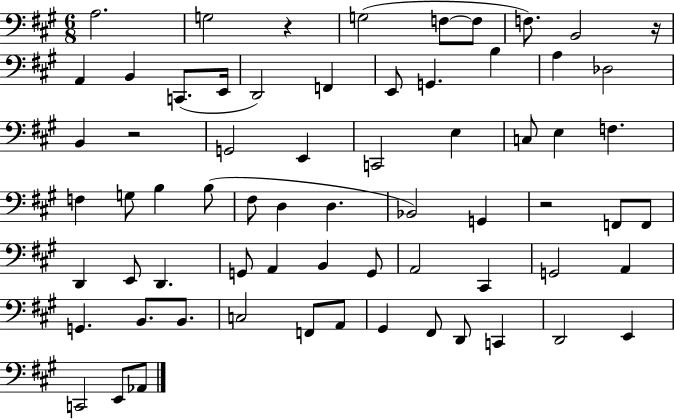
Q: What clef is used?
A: bass